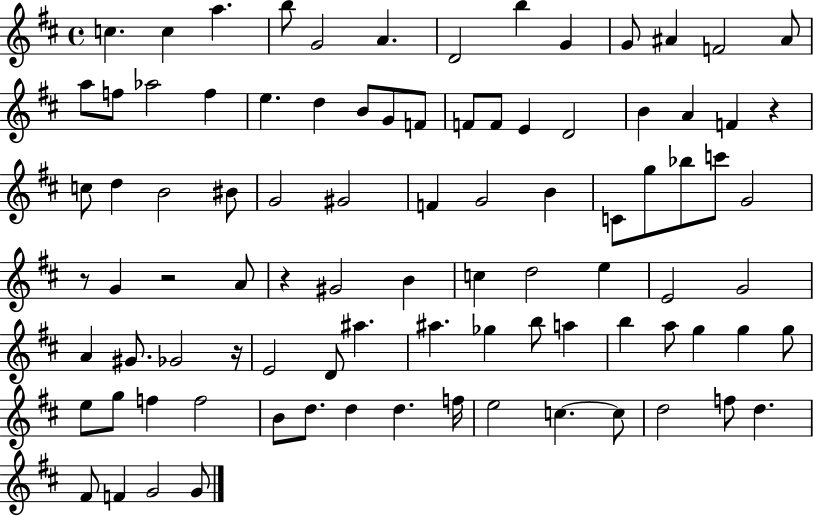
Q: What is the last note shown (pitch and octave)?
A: G4